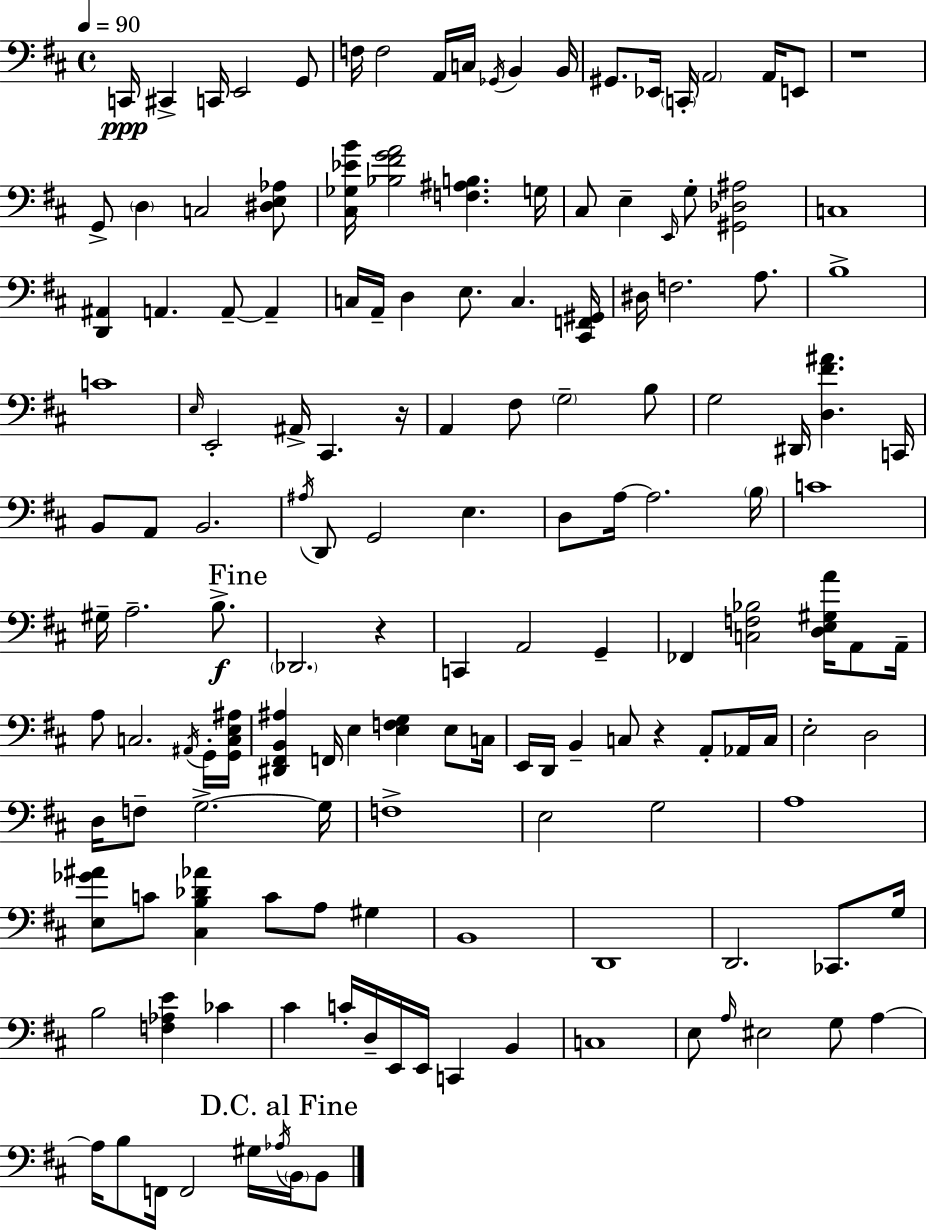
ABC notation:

X:1
T:
M:C
L:1/8
Q:1/4=90
K:D clef=bass
!ppp!=C,,/2 !accent!^C,,2 =C,,/2 E,,4 G,, | =F,/2 =F,4 A,,/2 =C,/2 {/_G,,/2} B,,2 B,,/2 | ^G,,3/2 _E,,/2 .=C,,/2 A,,4 A,,/2 =E,, | z8 |
!accent!G,, D,2 =C,4 [^D,E,_A,] | [C,_G,_EB]/2 [_B,F=GA]4 [=F,^A,=B,]3 =G,/2 | C, !tenuto!E,2 {E,,/2} .G, [^G,,_D,^A,]4 | =C,8 |
[D,,^A,,]2 =A,,3 !tenuto!=A,,- !tenuto!=A,,2 | =C,/2 !tenuto!A,,/2 D,2 E,3/2 =C,3 [^C,,=F,,^G,,]/2 | ^D,/2 =F,6 A,3/2 | !accent!B,8 |
=C8 | {E,/2} .E,,4 !accent!^A,,/2 C,,3 z/2 | A,,2 F, !tenuto!G,4 B, | G,4 ^D,,/2 [=D,F^A]3 =C,,/2 |
B,, A,, B,,6 | {/^A,/2} D,, G,,4 E,3 | D, A,/2- A,6 B,/2 | =C8 |
!tenuto!^G,/2 !tenuto!A,6 !f!!accent!B,3/2 "^Fine"| _D,,6 z2 | =C,,2 A,,4 !tenuto!G,,2 | _F,,2 [=C,=F,_B,]4 [D,E,^G,A]/2 A,, !tenuto!A,,/2 |
A, =C,6 {/^A,,/2} .G,,/2 [G,,=C,E,^A,]/2 | [^D,,F,,B,,^A,]2 =F,,/2 E,2 [E,=F,G,]2 E, =C,/2 | E,,/2 D,,/2 !tenuto!B,,2 =C, z2 .A,, _A,,/2 =C,/2 | .E,4 D,4 |
D,/2 !tenuto!=F, !accent!G,6- G,/2 | !accent!=F,8 | E,4 G,4 | A,8 |
[E,_G^A] =C [^C,B,_D_A]2 =C =A, ^G,2 | B,,8 | D,,8 | D,,6 _C,,3/2 G,/2 |
B,4 [=F,_A,E]2 _C2 | C2 .=C/2 !tenuto!D,/2 E,,/2 E,,/2 =C,,2 B,,2 | =C,8 | E, {A,/2} ^E,4 G, A,2- |
A,/2 B, =F,,/2 =F,,4 ^G,/2 {/_A,/2} B,,/2 B,, "^D.C. al Fine"|]